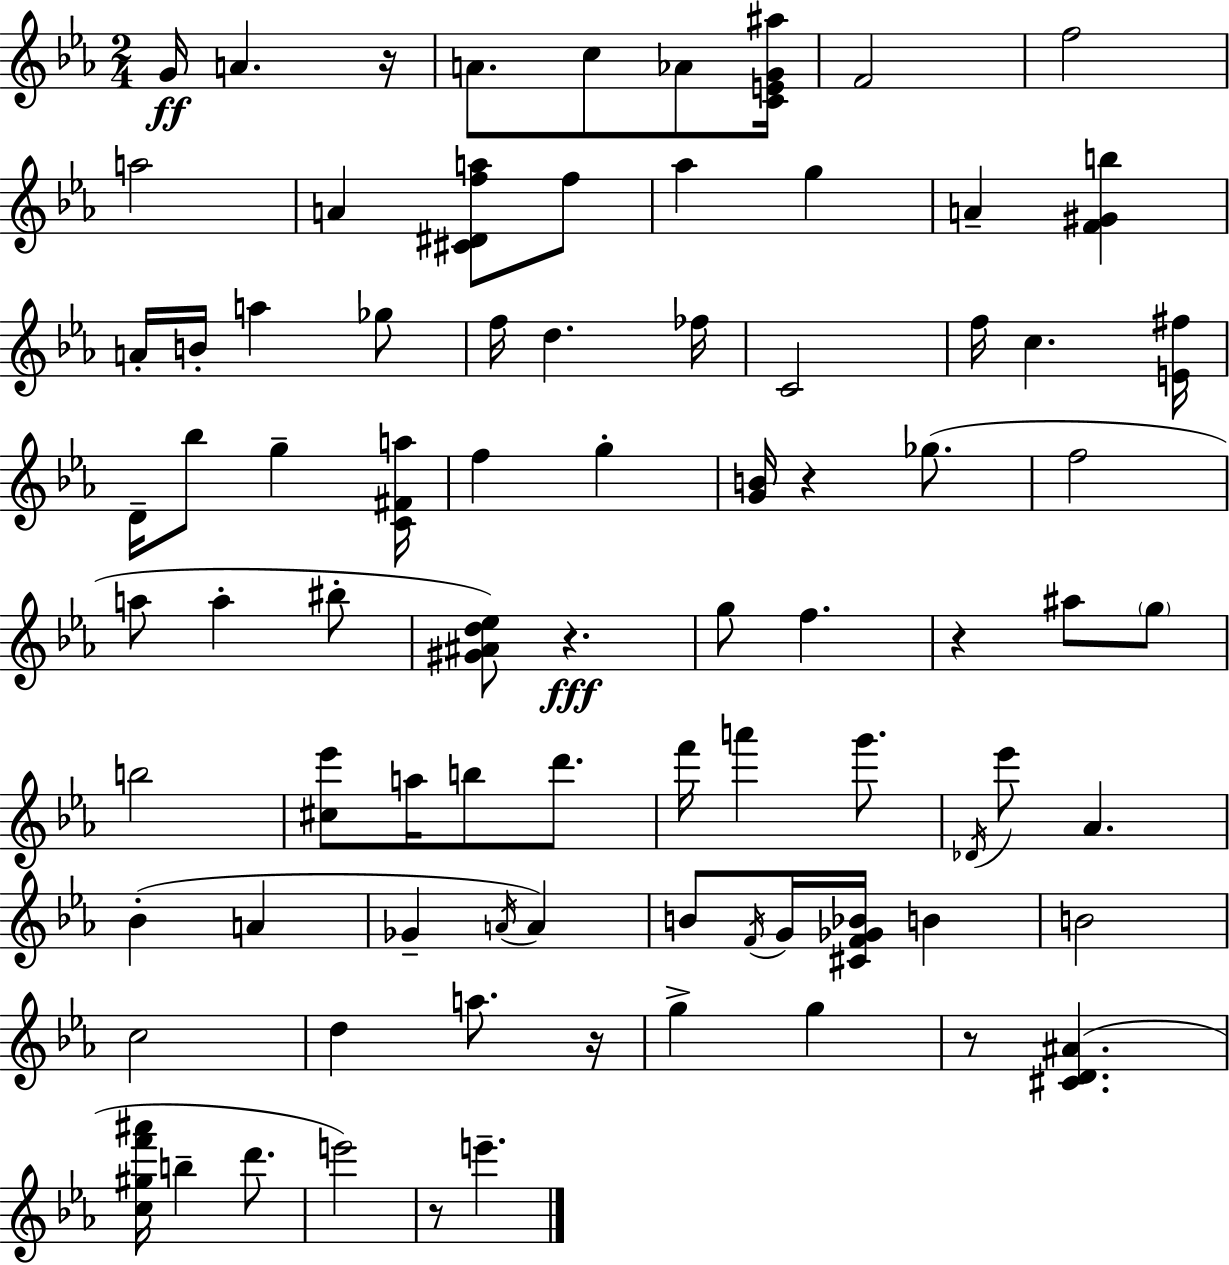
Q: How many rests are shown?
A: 7